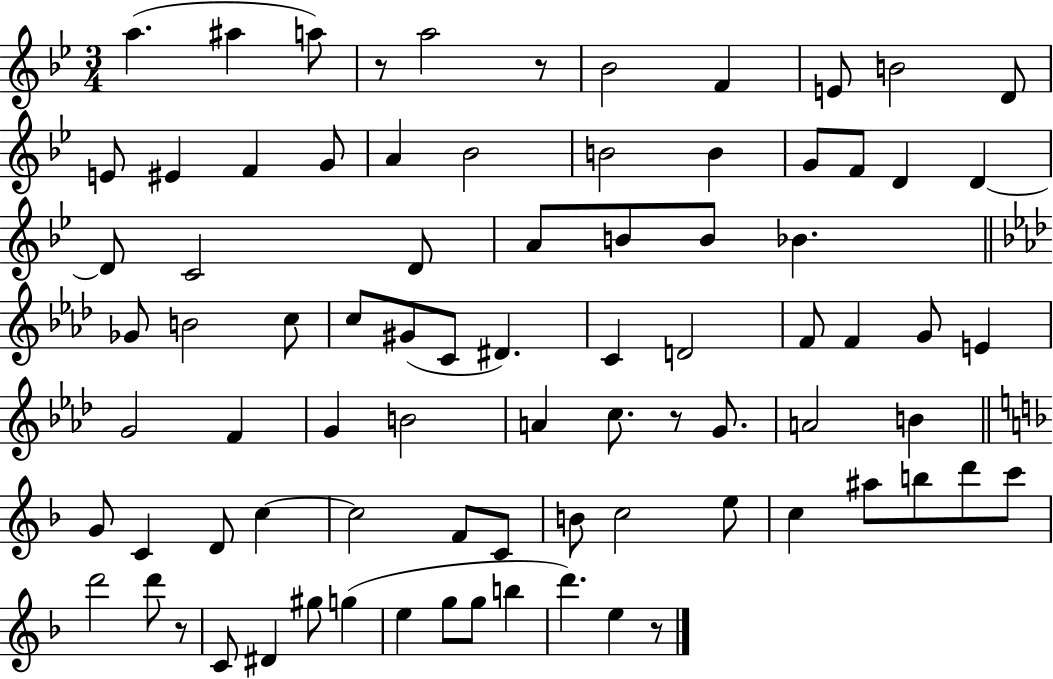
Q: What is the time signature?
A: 3/4